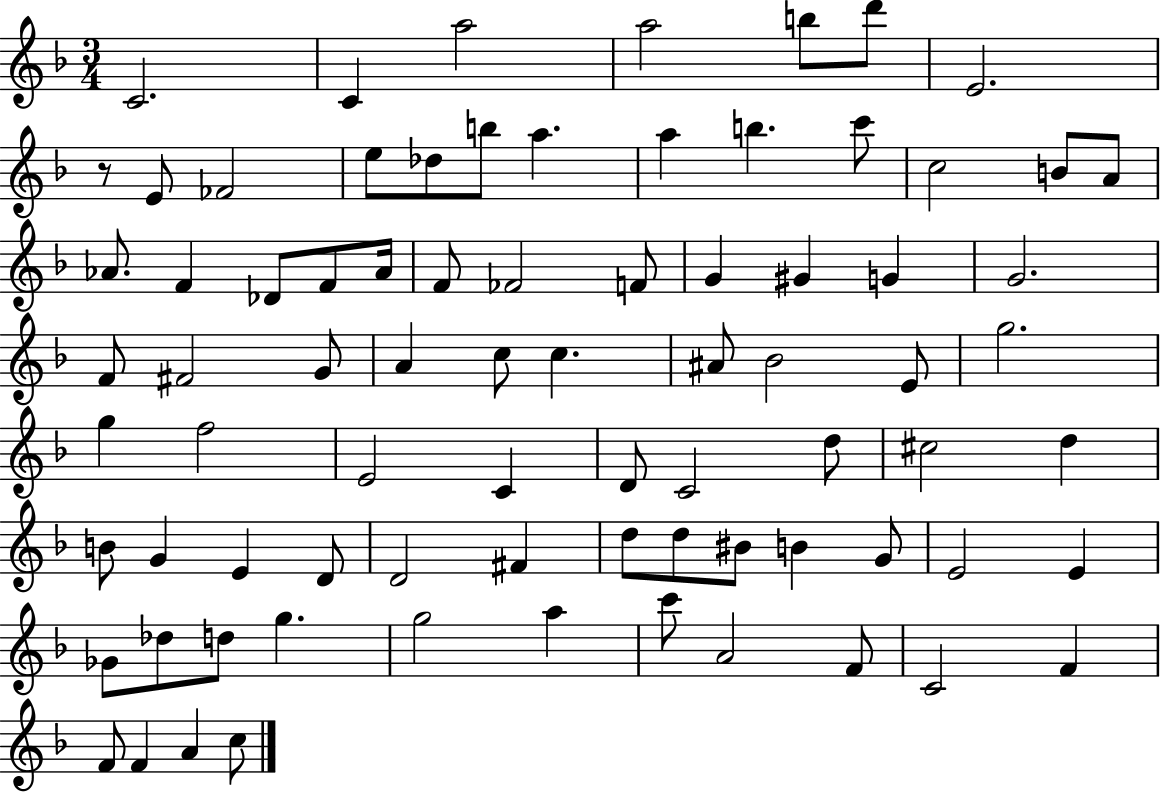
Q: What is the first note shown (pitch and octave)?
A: C4